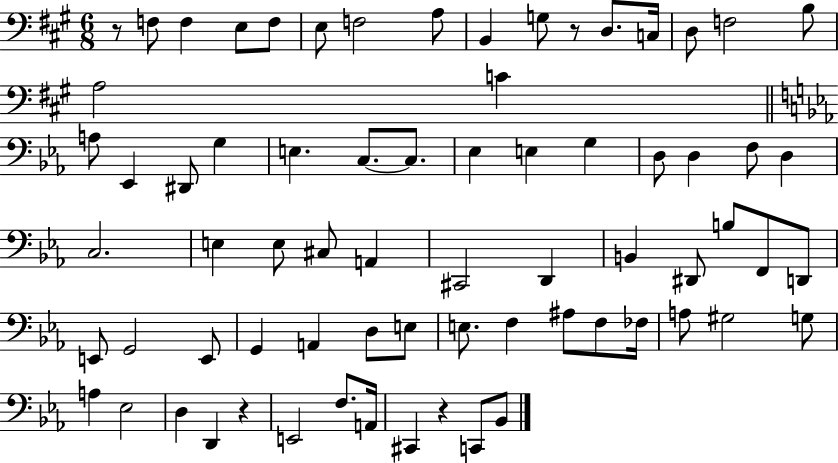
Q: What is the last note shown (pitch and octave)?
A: Bb2